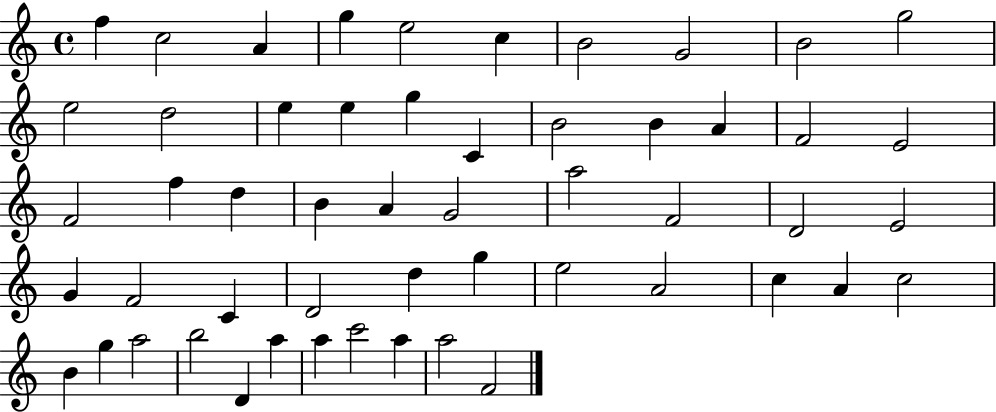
{
  \clef treble
  \time 4/4
  \defaultTimeSignature
  \key c \major
  f''4 c''2 a'4 | g''4 e''2 c''4 | b'2 g'2 | b'2 g''2 | \break e''2 d''2 | e''4 e''4 g''4 c'4 | b'2 b'4 a'4 | f'2 e'2 | \break f'2 f''4 d''4 | b'4 a'4 g'2 | a''2 f'2 | d'2 e'2 | \break g'4 f'2 c'4 | d'2 d''4 g''4 | e''2 a'2 | c''4 a'4 c''2 | \break b'4 g''4 a''2 | b''2 d'4 a''4 | a''4 c'''2 a''4 | a''2 f'2 | \break \bar "|."
}